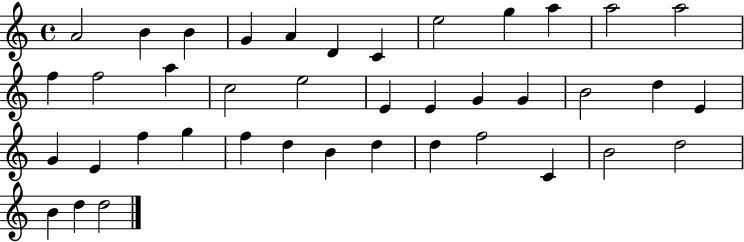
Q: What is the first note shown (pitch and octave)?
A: A4